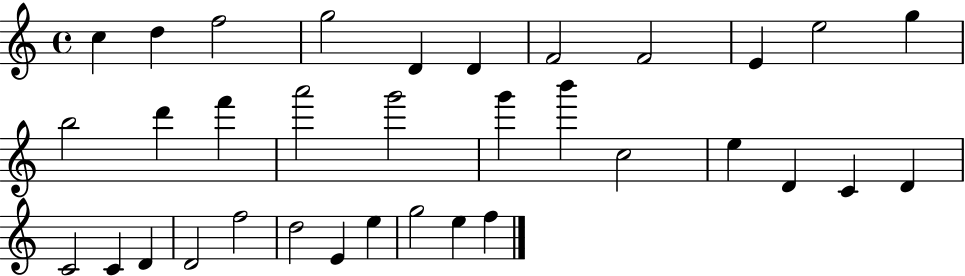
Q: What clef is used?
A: treble